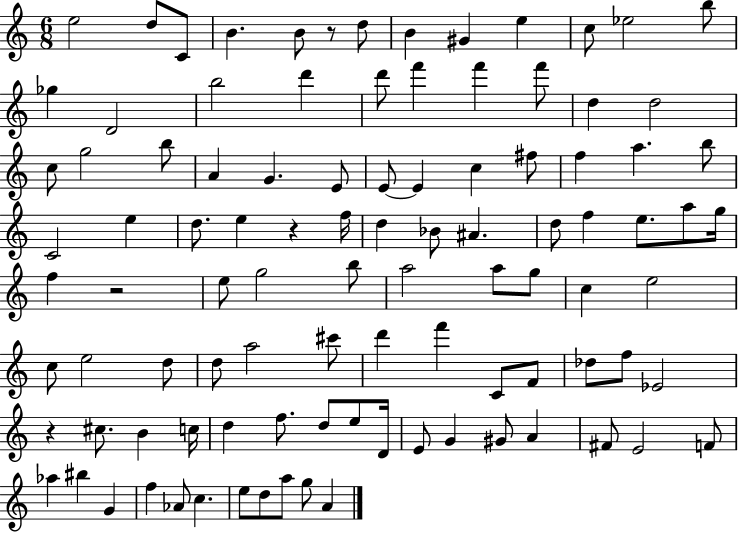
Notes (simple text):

E5/h D5/e C4/e B4/q. B4/e R/e D5/e B4/q G#4/q E5/q C5/e Eb5/h B5/e Gb5/q D4/h B5/h D6/q D6/e F6/q F6/q F6/e D5/q D5/h C5/e G5/h B5/e A4/q G4/q. E4/e E4/e E4/q C5/q F#5/e F5/q A5/q. B5/e C4/h E5/q D5/e. E5/q R/q F5/s D5/q Bb4/e A#4/q. D5/e F5/q E5/e. A5/e G5/s F5/q R/h E5/e G5/h B5/e A5/h A5/e G5/e C5/q E5/h C5/e E5/h D5/e D5/e A5/h C#6/e D6/q F6/q C4/e F4/e Db5/e F5/e Eb4/h R/q C#5/e. B4/q C5/s D5/q F5/e. D5/e E5/e D4/s E4/e G4/q G#4/e A4/q F#4/e E4/h F4/e Ab5/q B#5/q G4/q F5/q Ab4/e C5/q. E5/e D5/e A5/e G5/e A4/q